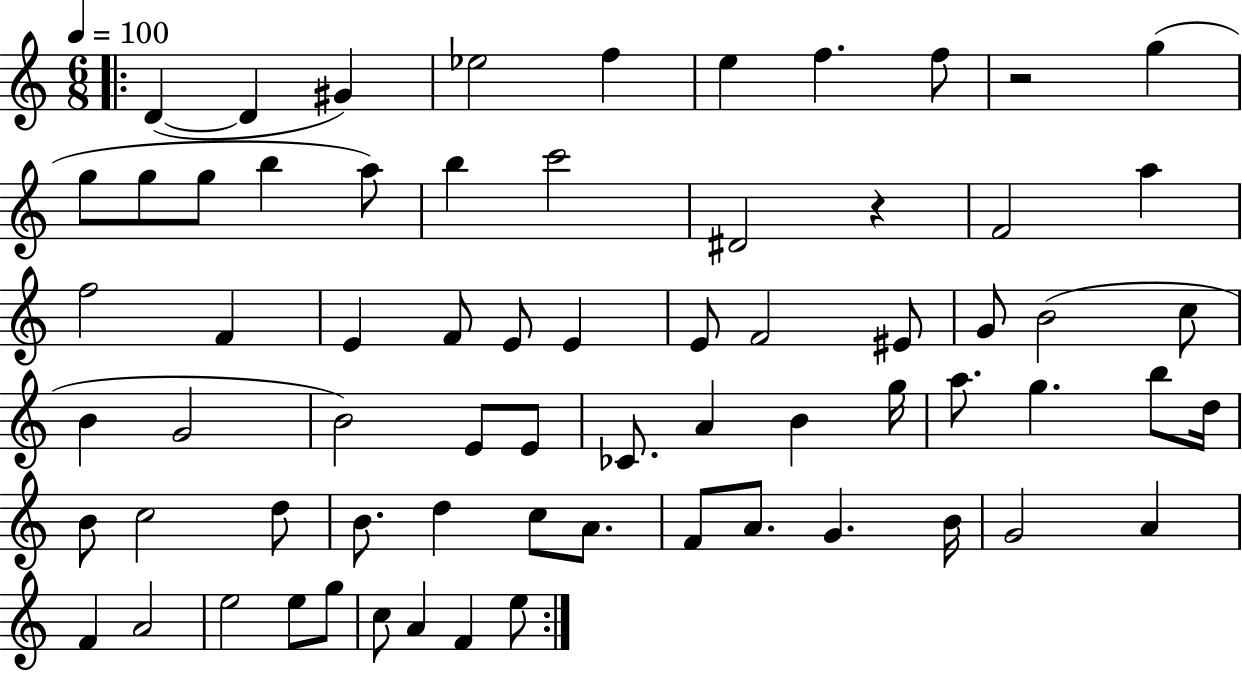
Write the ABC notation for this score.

X:1
T:
M:6/8
L:1/8
Q:1/4=100
K:C
|: (D2- D2 ^G2) | _e4 f2 | e2 f3 f | z4 (g2 |
g g g b2 a) | b2 c'4 | ^D4 z2 | F4 a2 |
f4 F2 | E2 F E E2 | E F4 ^E | G (B4 c |
B2 G4 | B4) E E | _C3/2 A2 B2 g/2 | a3/2 g3 b d/2 |
B c4 d | B3/2 d2 c A3/2 | F A3/2 G3 B/2 | G4 A2 |
F2 A4 | e4 e g | c A2 F2 e :|